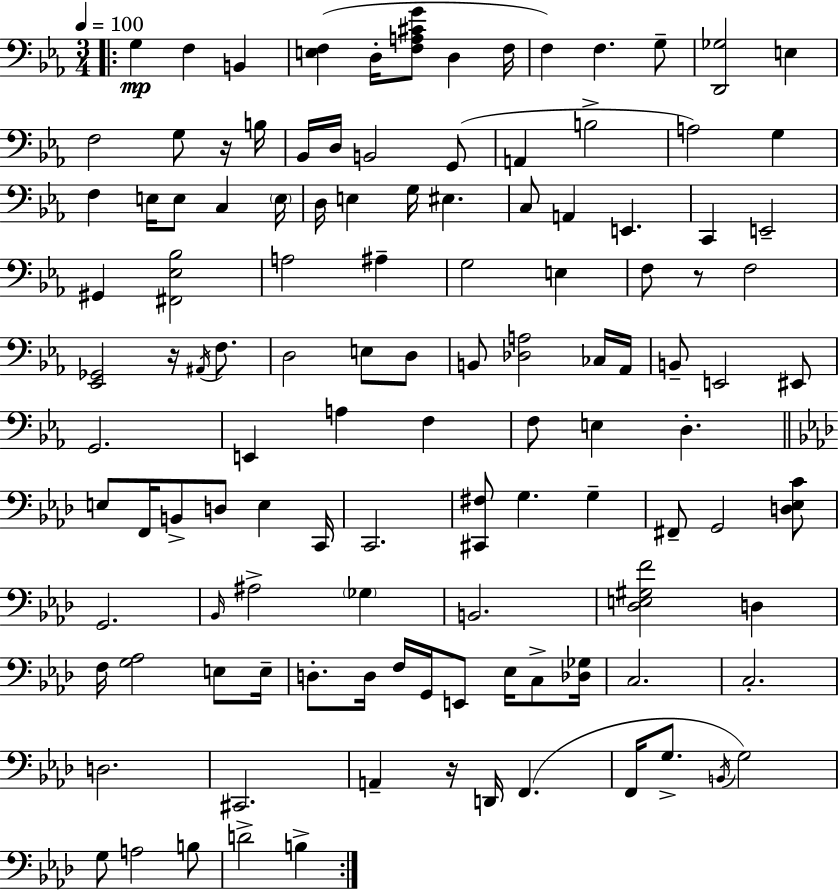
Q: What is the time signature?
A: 3/4